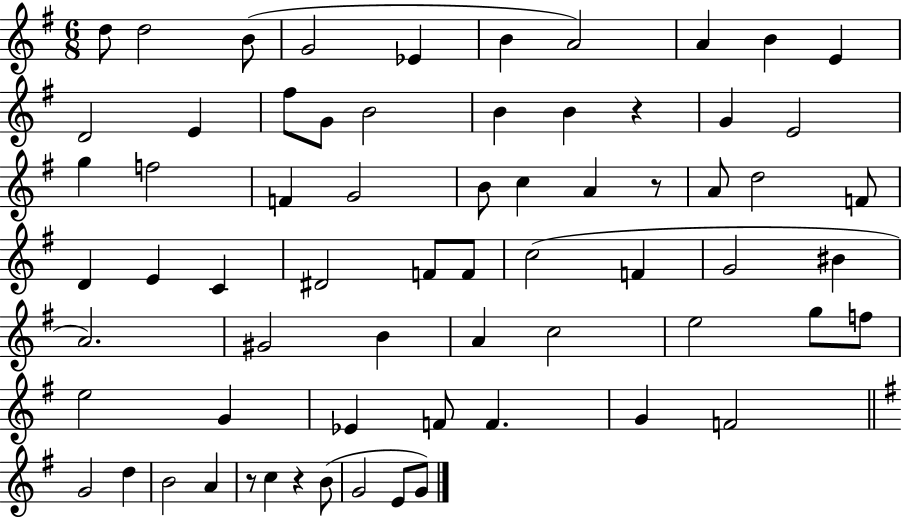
X:1
T:
M:6/8
L:1/8
K:G
d d4 (B | G4 _E2 | B2 A4) | A2 B2 E2 |
D4 E2 | f G B4 | B2 B2 z2 | G2 E4 |
g2 =f4 | =F2 G4 | B c2 A2 z | A d4 =F |
D2 E2 C2 | ^D4 =F =F | (c4 =F2 | G4 ^B2 |
A6) | ^G4 B2 | A2 c4 | e4 g =f |
e4 G2 | _E2 =F =F3 | G2 =F4 ||
K:Em
G4 d2 | B4 A2 | z c2 z2 (B | G4 E G) |]